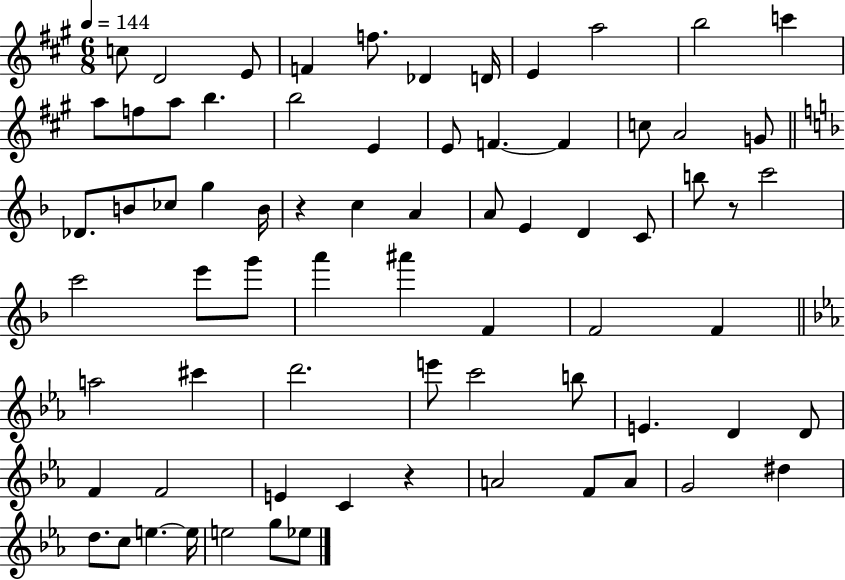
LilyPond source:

{
  \clef treble
  \numericTimeSignature
  \time 6/8
  \key a \major
  \tempo 4 = 144
  c''8 d'2 e'8 | f'4 f''8. des'4 d'16 | e'4 a''2 | b''2 c'''4 | \break a''8 f''8 a''8 b''4. | b''2 e'4 | e'8 f'4.~ f'4 | c''8 a'2 g'8 | \break \bar "||" \break \key d \minor des'8. b'8 ces''8 g''4 b'16 | r4 c''4 a'4 | a'8 e'4 d'4 c'8 | b''8 r8 c'''2 | \break c'''2 e'''8 g'''8 | a'''4 ais'''4 f'4 | f'2 f'4 | \bar "||" \break \key ees \major a''2 cis'''4 | d'''2. | e'''8 c'''2 b''8 | e'4. d'4 d'8 | \break f'4 f'2 | e'4 c'4 r4 | a'2 f'8 a'8 | g'2 dis''4 | \break d''8. c''8 e''4.~ e''16 | e''2 g''8 ees''8 | \bar "|."
}